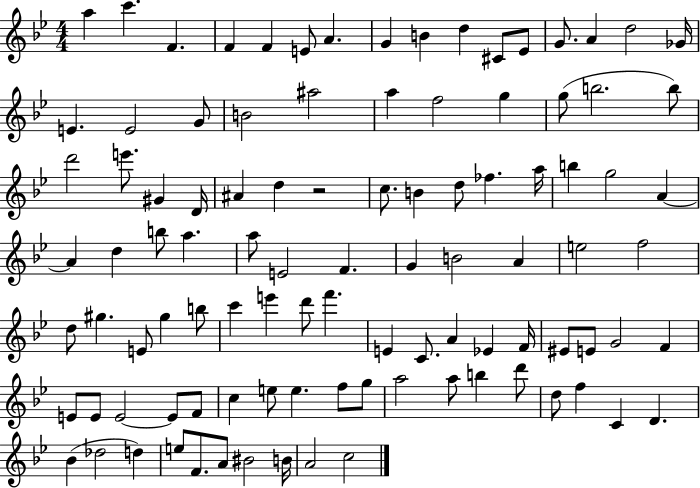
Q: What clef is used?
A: treble